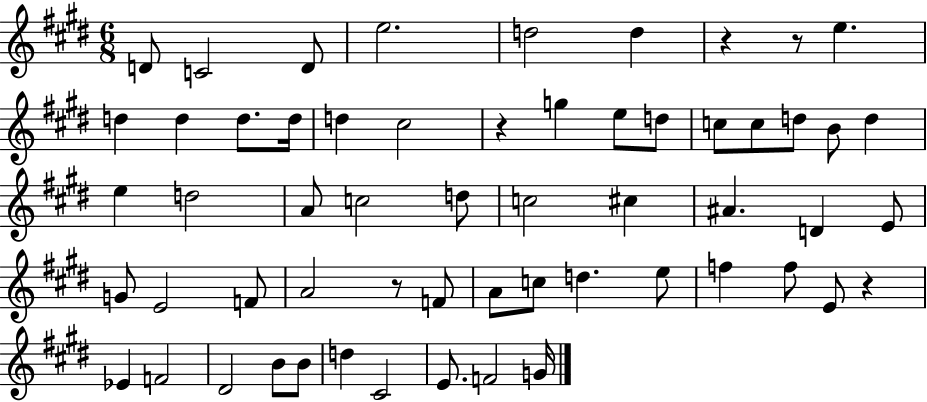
{
  \clef treble
  \numericTimeSignature
  \time 6/8
  \key e \major
  d'8 c'2 d'8 | e''2. | d''2 d''4 | r4 r8 e''4. | \break d''4 d''4 d''8. d''16 | d''4 cis''2 | r4 g''4 e''8 d''8 | c''8 c''8 d''8 b'8 d''4 | \break e''4 d''2 | a'8 c''2 d''8 | c''2 cis''4 | ais'4. d'4 e'8 | \break g'8 e'2 f'8 | a'2 r8 f'8 | a'8 c''8 d''4. e''8 | f''4 f''8 e'8 r4 | \break ees'4 f'2 | dis'2 b'8 b'8 | d''4 cis'2 | e'8. f'2 g'16 | \break \bar "|."
}